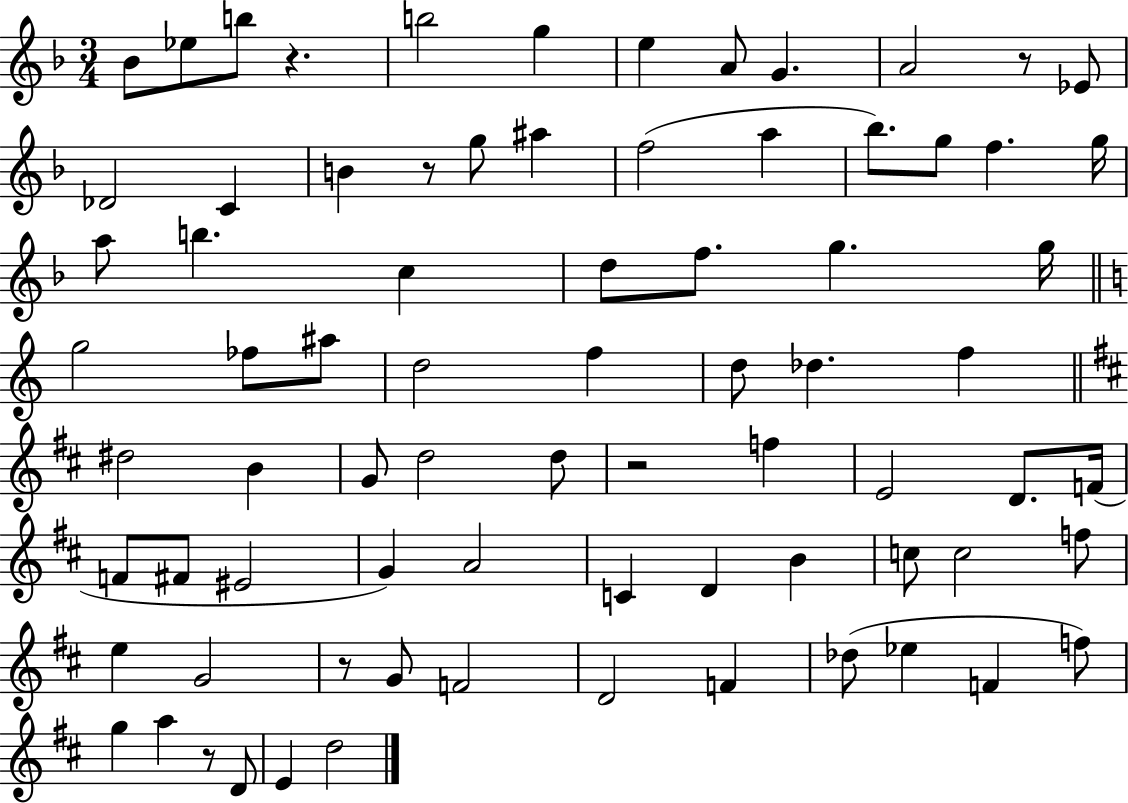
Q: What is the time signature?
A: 3/4